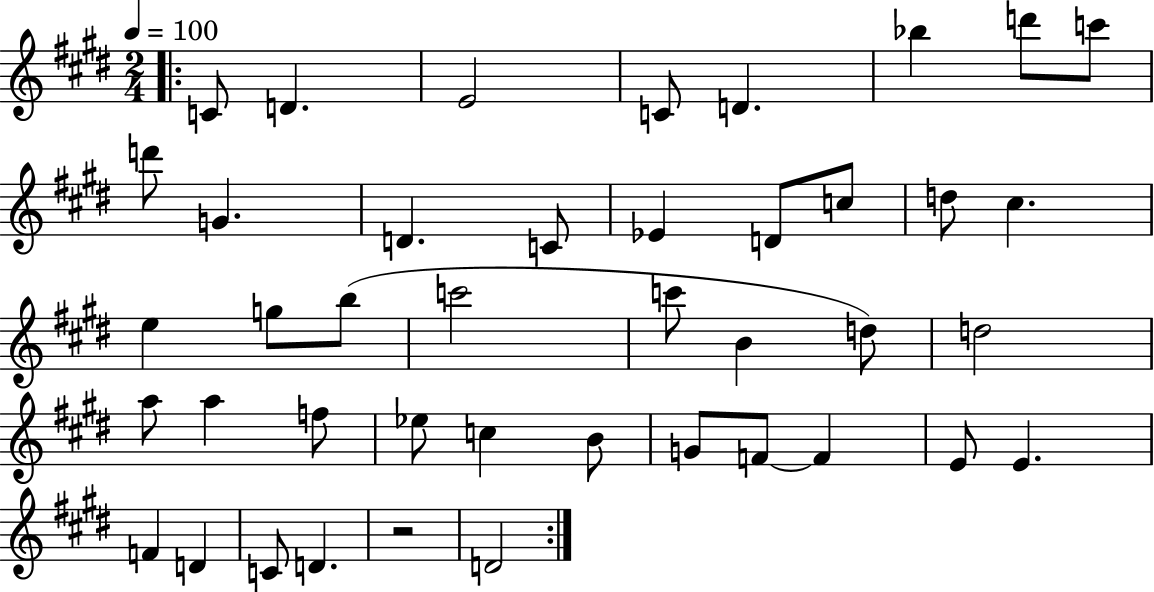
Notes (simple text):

C4/e D4/q. E4/h C4/e D4/q. Bb5/q D6/e C6/e D6/e G4/q. D4/q. C4/e Eb4/q D4/e C5/e D5/e C#5/q. E5/q G5/e B5/e C6/h C6/e B4/q D5/e D5/h A5/e A5/q F5/e Eb5/e C5/q B4/e G4/e F4/e F4/q E4/e E4/q. F4/q D4/q C4/e D4/q. R/h D4/h